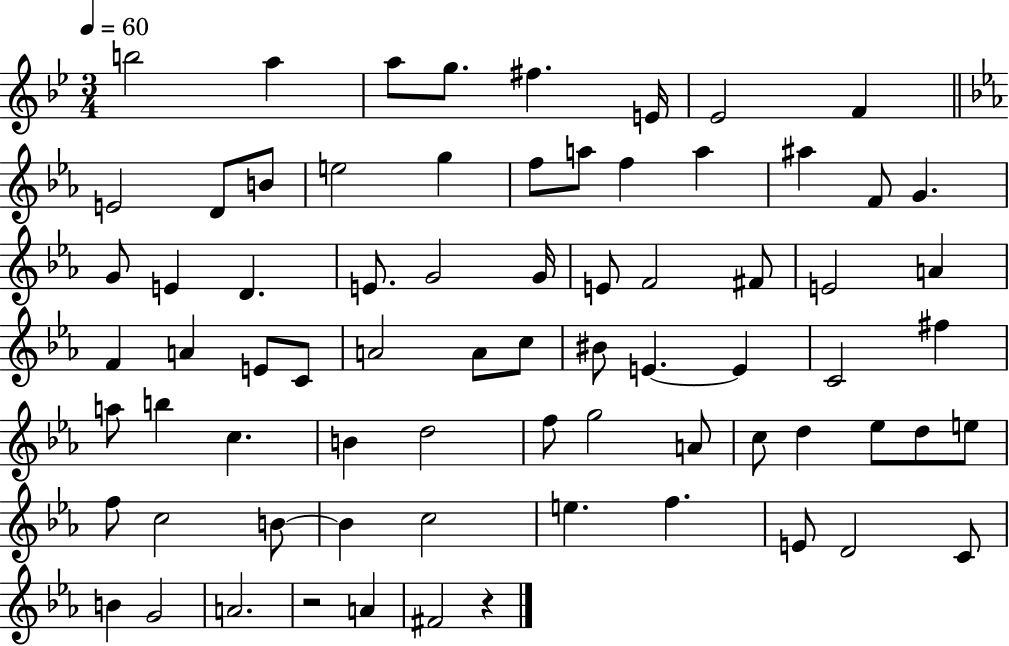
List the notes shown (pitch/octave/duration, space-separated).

B5/h A5/q A5/e G5/e. F#5/q. E4/s Eb4/h F4/q E4/h D4/e B4/e E5/h G5/q F5/e A5/e F5/q A5/q A#5/q F4/e G4/q. G4/e E4/q D4/q. E4/e. G4/h G4/s E4/e F4/h F#4/e E4/h A4/q F4/q A4/q E4/e C4/e A4/h A4/e C5/e B#4/e E4/q. E4/q C4/h F#5/q A5/e B5/q C5/q. B4/q D5/h F5/e G5/h A4/e C5/e D5/q Eb5/e D5/e E5/e F5/e C5/h B4/e B4/q C5/h E5/q. F5/q. E4/e D4/h C4/e B4/q G4/h A4/h. R/h A4/q F#4/h R/q